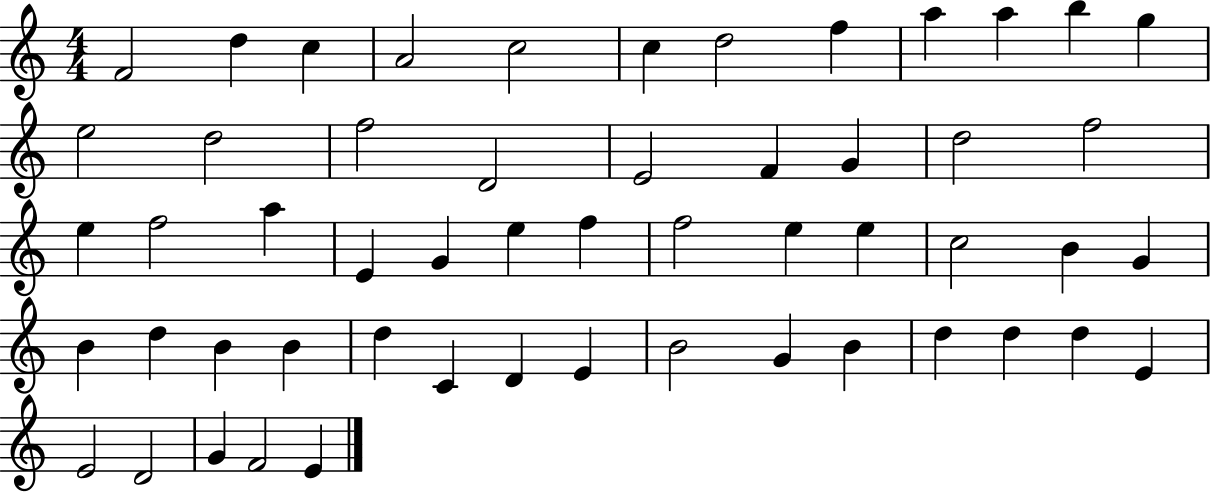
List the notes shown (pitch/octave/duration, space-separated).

F4/h D5/q C5/q A4/h C5/h C5/q D5/h F5/q A5/q A5/q B5/q G5/q E5/h D5/h F5/h D4/h E4/h F4/q G4/q D5/h F5/h E5/q F5/h A5/q E4/q G4/q E5/q F5/q F5/h E5/q E5/q C5/h B4/q G4/q B4/q D5/q B4/q B4/q D5/q C4/q D4/q E4/q B4/h G4/q B4/q D5/q D5/q D5/q E4/q E4/h D4/h G4/q F4/h E4/q